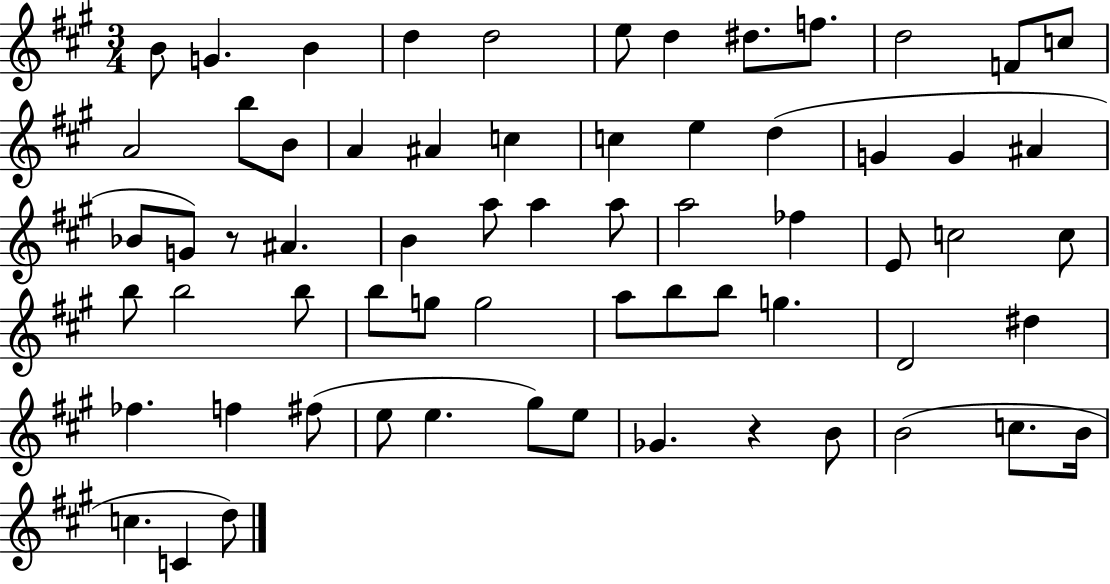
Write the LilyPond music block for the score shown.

{
  \clef treble
  \numericTimeSignature
  \time 3/4
  \key a \major
  b'8 g'4. b'4 | d''4 d''2 | e''8 d''4 dis''8. f''8. | d''2 f'8 c''8 | \break a'2 b''8 b'8 | a'4 ais'4 c''4 | c''4 e''4 d''4( | g'4 g'4 ais'4 | \break bes'8 g'8) r8 ais'4. | b'4 a''8 a''4 a''8 | a''2 fes''4 | e'8 c''2 c''8 | \break b''8 b''2 b''8 | b''8 g''8 g''2 | a''8 b''8 b''8 g''4. | d'2 dis''4 | \break fes''4. f''4 fis''8( | e''8 e''4. gis''8) e''8 | ges'4. r4 b'8 | b'2( c''8. b'16 | \break c''4. c'4 d''8) | \bar "|."
}